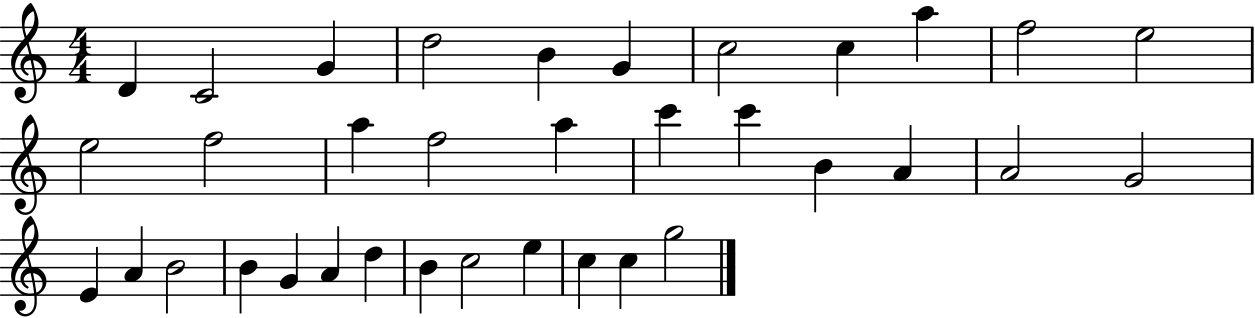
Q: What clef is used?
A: treble